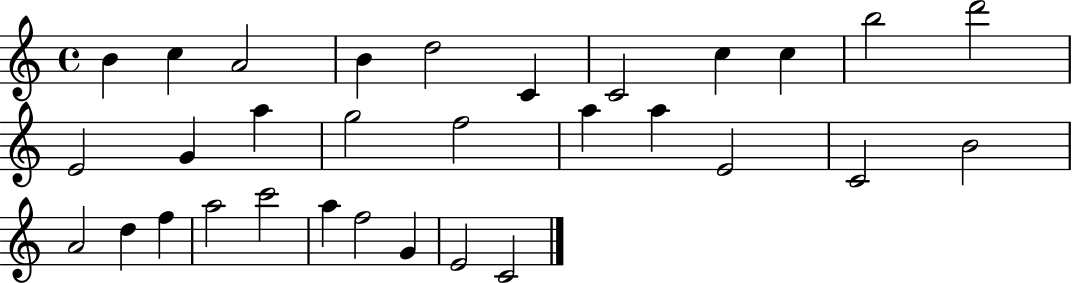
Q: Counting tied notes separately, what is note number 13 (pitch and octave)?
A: G4